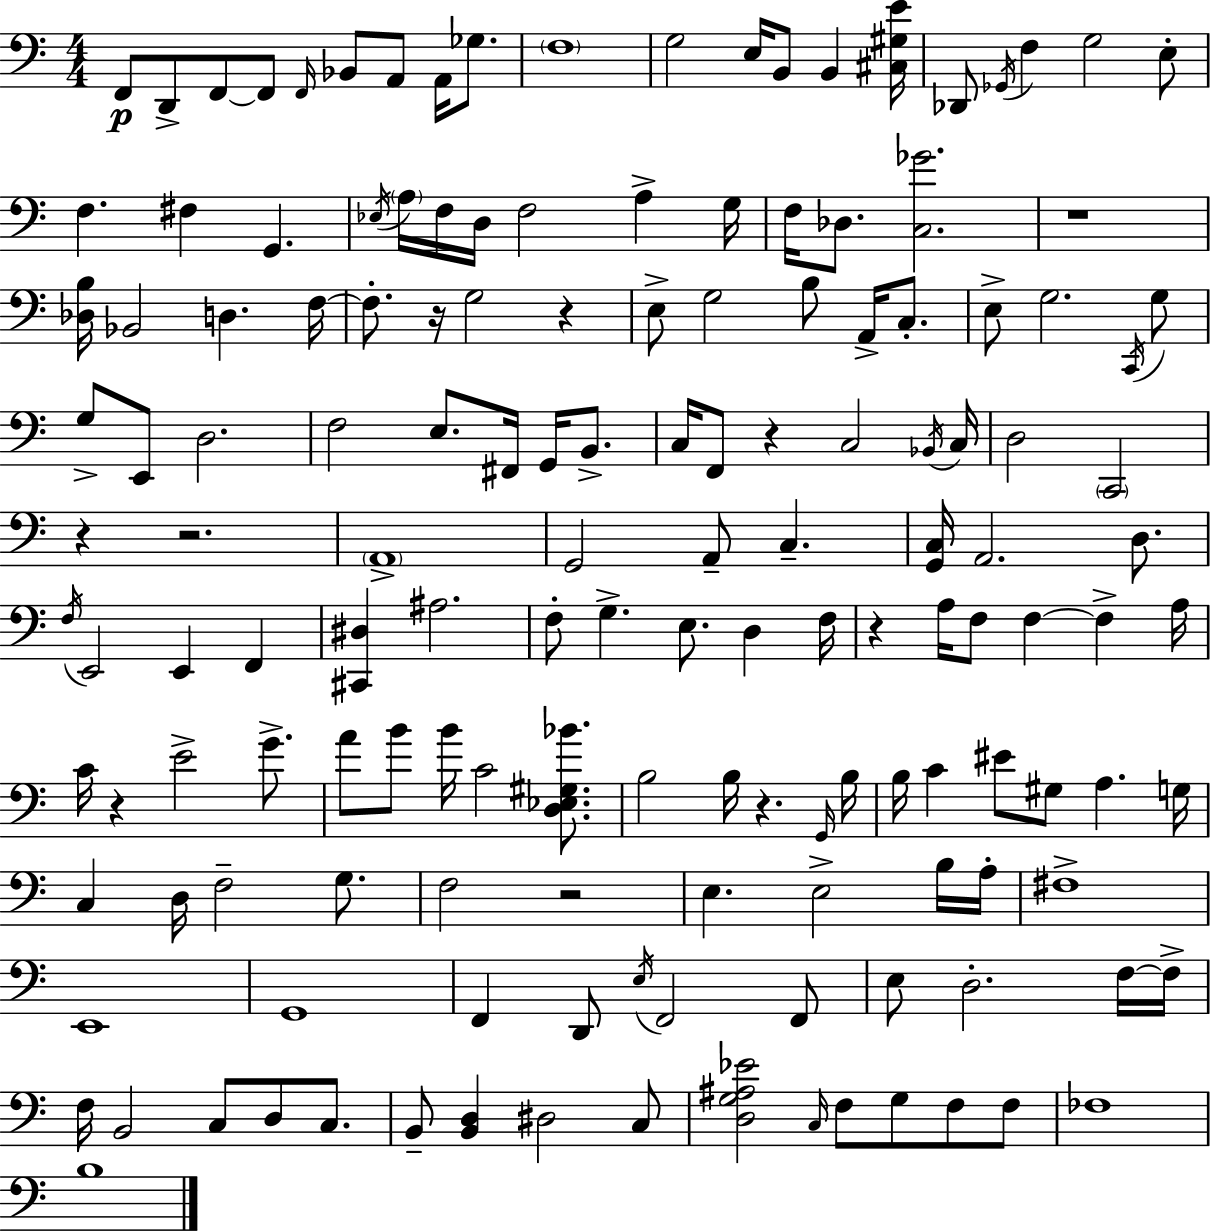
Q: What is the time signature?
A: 4/4